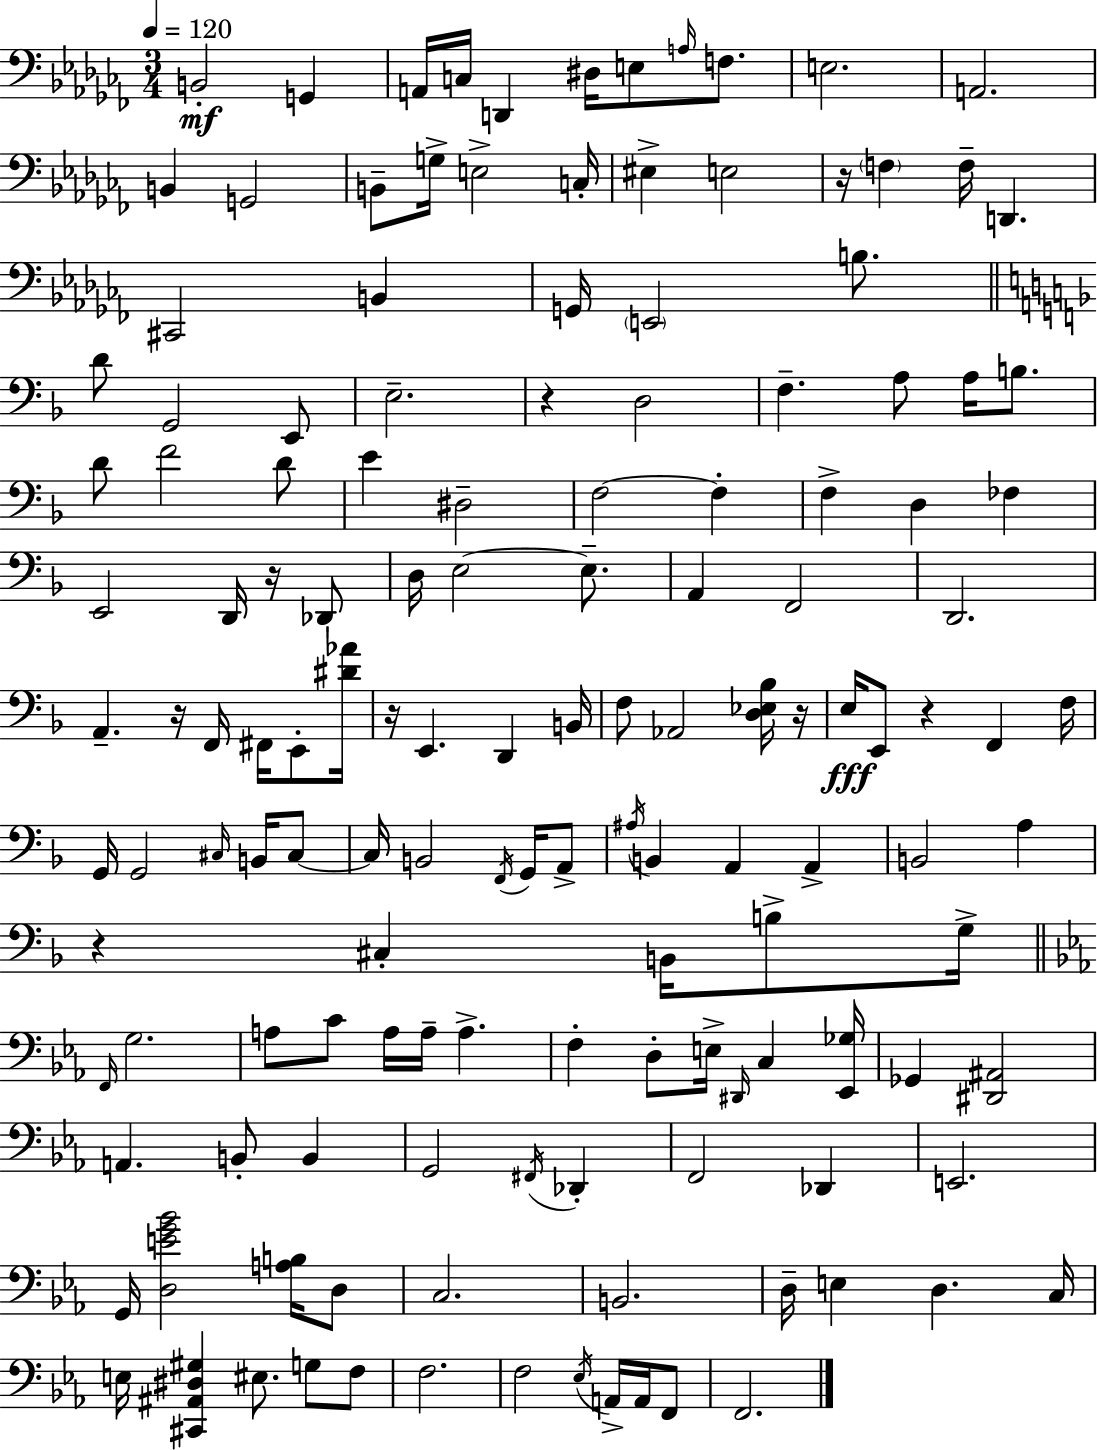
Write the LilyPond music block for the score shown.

{
  \clef bass
  \numericTimeSignature
  \time 3/4
  \key aes \minor
  \tempo 4 = 120
  b,2-.\mf g,4 | a,16 c16 d,4 dis16 e8 \grace { a16 } f8. | e2. | a,2. | \break b,4 g,2 | b,8-- g16-> e2-> c16-. | eis4-> e2 | r16 \parenthesize f4 f16-- d,4. | \break cis,2 b,4 | g,16 \parenthesize e,2 b8. | \bar "||" \break \key f \major d'8 g,2 e,8 | e2.-- | r4 d2 | f4.-- a8 a16 b8. | \break d'8 f'2 d'8 | e'4 dis2-- | f2~ f4-. | f4-> d4 fes4 | \break e,2 d,16 r16 des,8 | d16 e2~ e8.-- | a,4 f,2 | d,2. | \break a,4.-- r16 f,16 fis,16 e,8-. <dis' aes'>16 | r16 e,4. d,4 b,16 | f8 aes,2 <d ees bes>16 r16 | e16\fff e,8 r4 f,4 f16 | \break g,16 g,2 \grace { cis16 } b,16 cis8~ | cis16 b,2 \acciaccatura { f,16 } g,16 a,8-> | \acciaccatura { ais16 } b,4 a,4 a,4-> | b,2 a4 | \break r4 cis4-. b,16 b8-> g16-> | \bar "||" \break \key c \minor \grace { f,16 } g2. | a8 c'8 a16 a16-- a4.-> | f4-. d8-. e16-> \grace { dis,16 } c4 <ees, ges>16 | ges,4 <dis, ais,>2 | \break a,4. b,8-. b,4 | g,2 \acciaccatura { fis,16 } des,4-. | f,2 des,4 | e,2. | \break g,16 <d e' g' bes'>2 <a b>16 d8 | c2. | b,2. | d16-- e4 d4. c16 | \break e16 <cis, ais, dis gis>4 eis8. g8 f8 | f2. | f2 \acciaccatura { ees16 } a,16-> a,16 f,8 | f,2. | \break \bar "|."
}